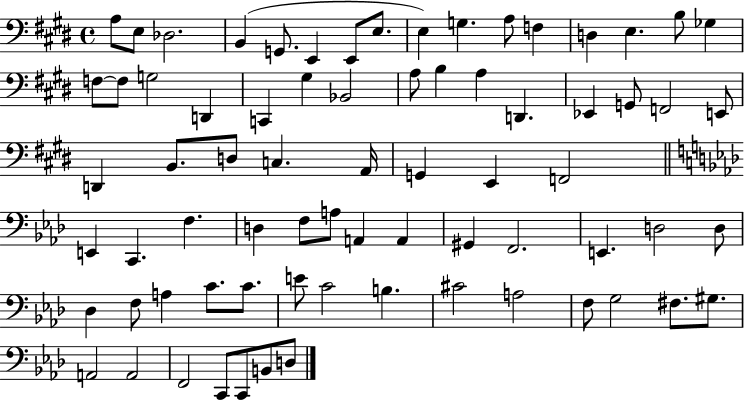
A3/e E3/e Db3/h. B2/q G2/e. E2/q E2/e E3/e. E3/q G3/q. A3/e F3/q D3/q E3/q. B3/e Gb3/q F3/e F3/e G3/h D2/q C2/q G#3/q Bb2/h A3/e B3/q A3/q D2/q. Eb2/q G2/e F2/h E2/e D2/q B2/e. D3/e C3/q. A2/s G2/q E2/q F2/h E2/q C2/q. F3/q. D3/q F3/e A3/e A2/q A2/q G#2/q F2/h. E2/q. D3/h D3/e Db3/q F3/e A3/q C4/e. C4/e. E4/e C4/h B3/q. C#4/h A3/h F3/e G3/h F#3/e. G#3/e. A2/h A2/h F2/h C2/e C2/e B2/e D3/e